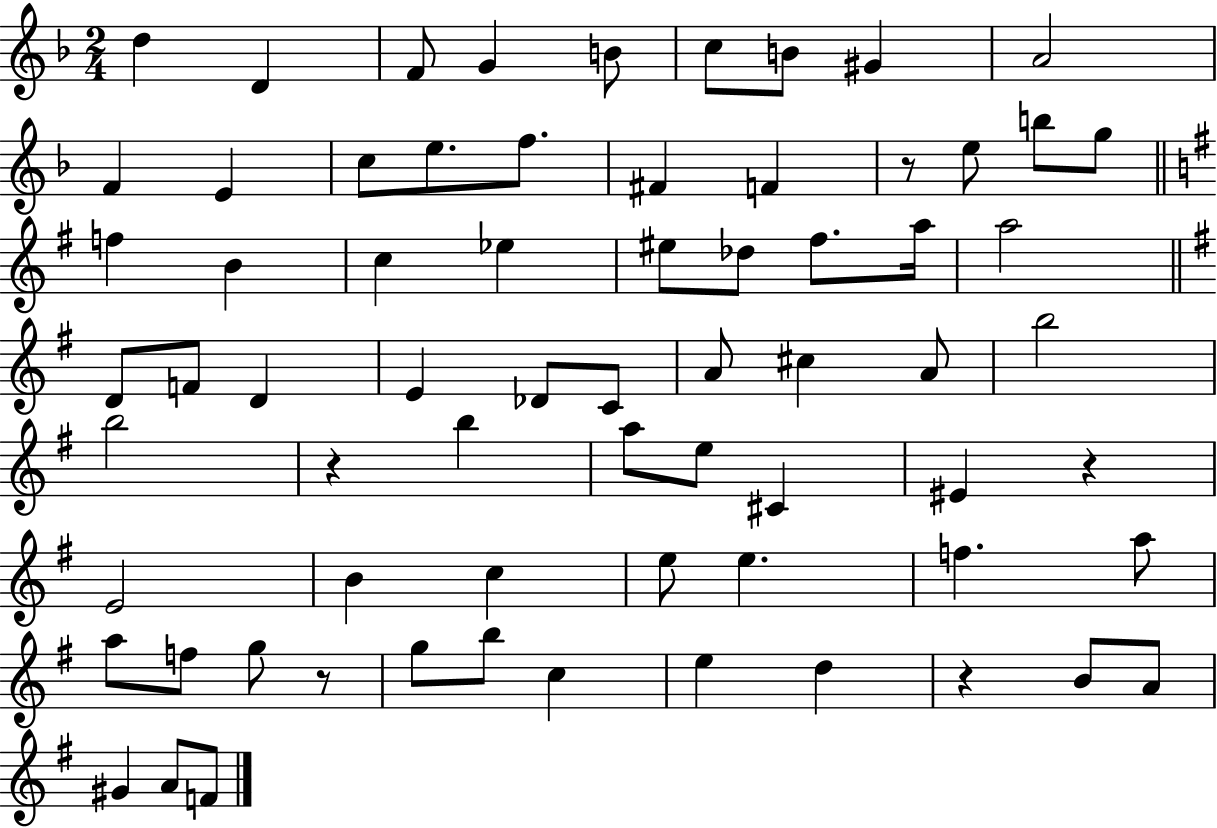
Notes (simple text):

D5/q D4/q F4/e G4/q B4/e C5/e B4/e G#4/q A4/h F4/q E4/q C5/e E5/e. F5/e. F#4/q F4/q R/e E5/e B5/e G5/e F5/q B4/q C5/q Eb5/q E#5/e Db5/e F#5/e. A5/s A5/h D4/e F4/e D4/q E4/q Db4/e C4/e A4/e C#5/q A4/e B5/h B5/h R/q B5/q A5/e E5/e C#4/q E#4/q R/q E4/h B4/q C5/q E5/e E5/q. F5/q. A5/e A5/e F5/e G5/e R/e G5/e B5/e C5/q E5/q D5/q R/q B4/e A4/e G#4/q A4/e F4/e